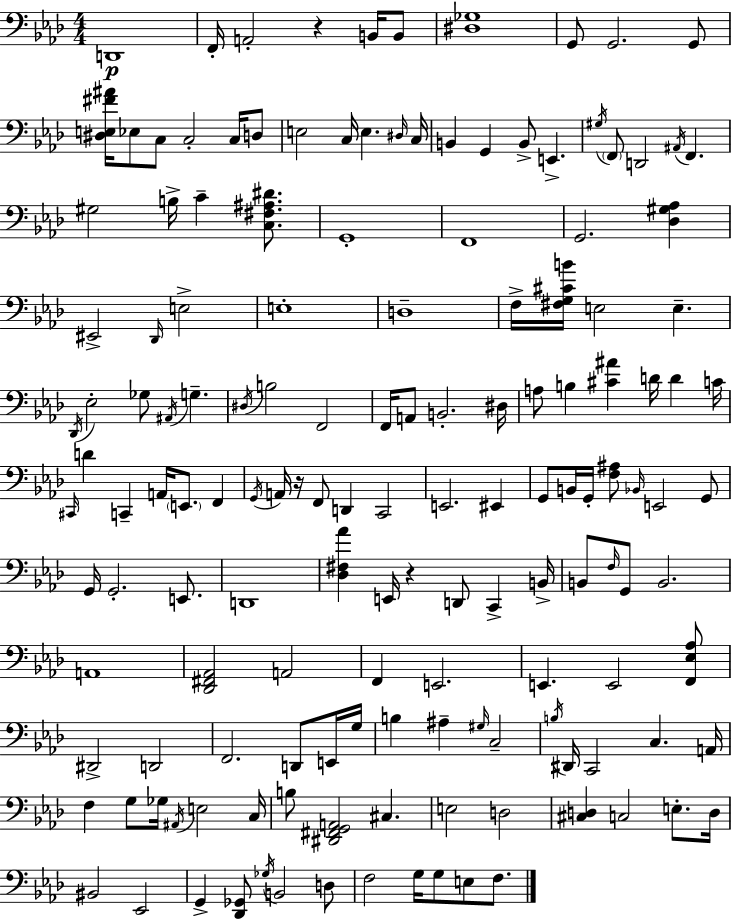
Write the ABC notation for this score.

X:1
T:
M:4/4
L:1/8
K:Ab clef=bass
!p!=D,,8 | .F,,/2 .=A,,4 z2 =B,,/2 =B,, | [^D,_G,]8 | G,, G,,6 G,, |
[^D,=E,^F^A]/2 _E, C, .C,4 C,/2 =D, | =E,4 C,/2 =E,3 {^D,/2} C,/2 | =B,,2 G,,2 !accent!=B,, !accent!=E,,3 | {/^G,/2} F,, =D,,4 {/^A,,/2} F,,3 |
^G,4 !accent!=B,/2 !tenuto!C2 [C,^F,^A,^D]3/2 | .G,,8 | F,,8 | G,,6 [D,^G,A,]2 |
!accent!^E,,4 {D,,/2} !accent!=E,4 | .=E,8 | !tenuto!=D,8 | !accent!F,/2 [^F,G,^C=B]/2 =E,4 !tenuto!=E,3 |
{/D,,/2} .E,4 _G, {/^A,,/2} !tenuto!=G,3 | {/^D,/2} =B,4 F,,4 | F,,/2 =A,, .=B,,6 ^D,/2 | =A, =B,2 [^C^A]2 =D/2 =D2 =C/2 |
{^C,,/2} =D2 !tenuto!=C,,2 =A,,/2 =E,,3/2 F,,2 | {/G,,/2} =A,,/2 z/2 F,, =D,,2 C,,4 | =E,,6 ^E,,2 | G,, =B,,/2 .G,,/2 [F,^A,] {_B,,/2} =E,,4 G,, |
G,,/2 .G,,6 =E,,3/2 | =D,,8 | [D,^F,A]2 =E,,/2 z2 =D,, !accent!C,,2 !accent!=B,,/2 | =B,, {F,/2} G,, =B,,6 |
=A,,8 | [D,,^F,,A,,]4 =A,,4 | F,,2 =E,,6 | =E,,3 =E,,4 [F,,_E,A,] |
!accent!^D,,4 =D,,4 | F,,6 =D,, =E,,/2 G,/2 | =B,2 !tenuto!^A,2 {^G,/2} !tenuto!C,4 | {/=B,/2} ^D,,/2 C,,4 C,3 =A,,/2 |
F,2 G, _G,/2 {/^A,,/2} =E,4 C,/2 | =B, [^D,,^F,,G,,=A,,]4 ^C,3 | =E,4 =D,4 | [^C,=D,]2 =C,4 .=E,3/2 =D,/2 |
^B,,4 E,,4 | !accent!G,,2 [D,,_G,,] {/_G,/2} =B,,4 =D, | F,4 G,/2 G, =E, F,3/2 |]